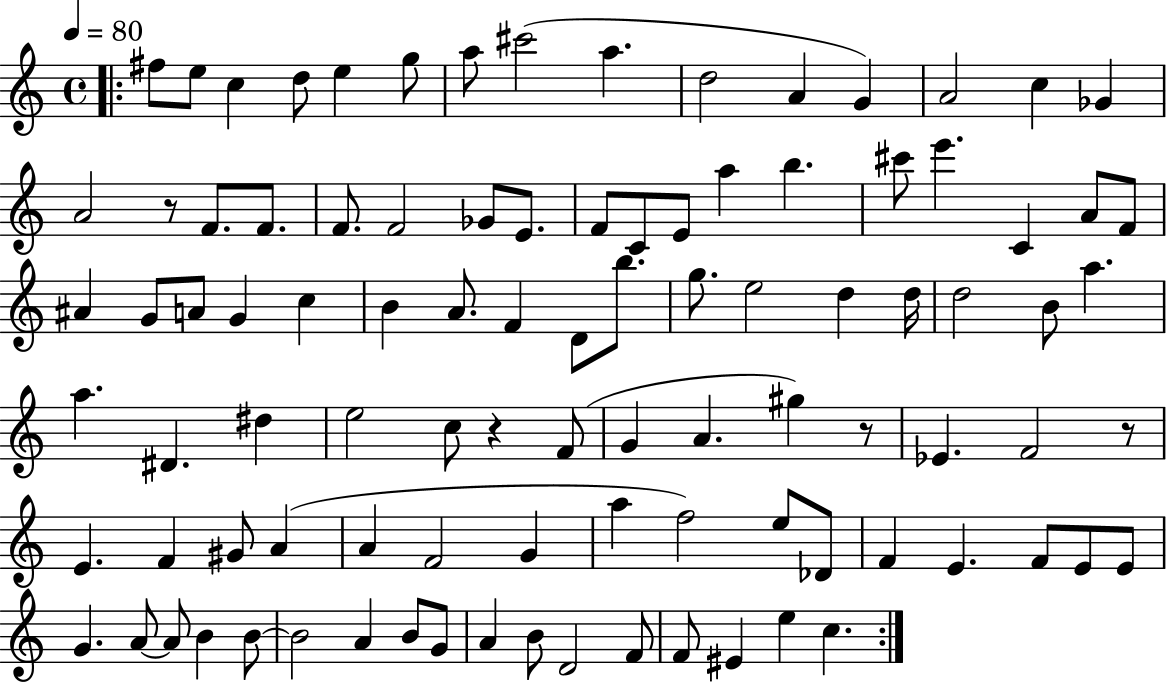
F#5/e E5/e C5/q D5/e E5/q G5/e A5/e C#6/h A5/q. D5/h A4/q G4/q A4/h C5/q Gb4/q A4/h R/e F4/e. F4/e. F4/e. F4/h Gb4/e E4/e. F4/e C4/e E4/e A5/q B5/q. C#6/e E6/q. C4/q A4/e F4/e A#4/q G4/e A4/e G4/q C5/q B4/q A4/e. F4/q D4/e B5/e. G5/e. E5/h D5/q D5/s D5/h B4/e A5/q. A5/q. D#4/q. D#5/q E5/h C5/e R/q F4/e G4/q A4/q. G#5/q R/e Eb4/q. F4/h R/e E4/q. F4/q G#4/e A4/q A4/q F4/h G4/q A5/q F5/h E5/e Db4/e F4/q E4/q. F4/e E4/e E4/e G4/q. A4/e A4/e B4/q B4/e B4/h A4/q B4/e G4/e A4/q B4/e D4/h F4/e F4/e E#4/q E5/q C5/q.